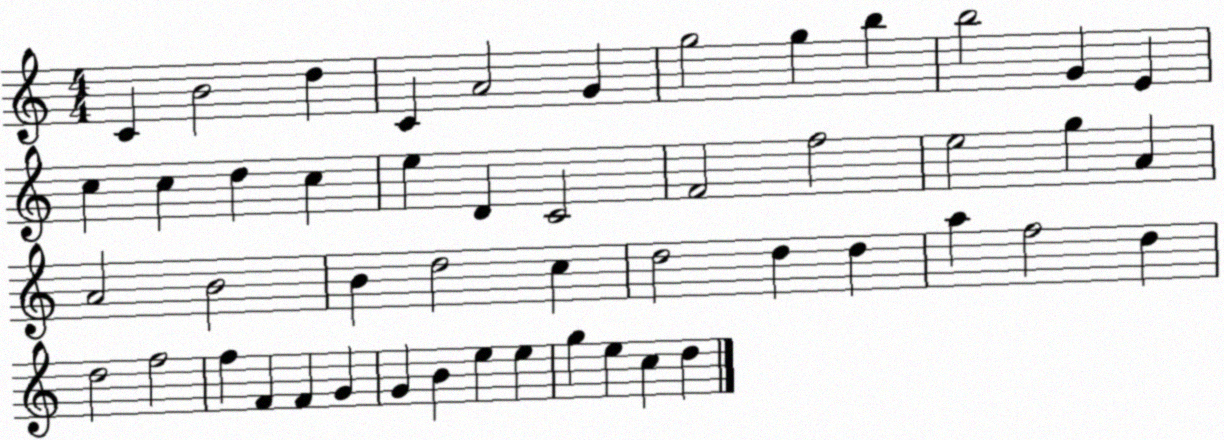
X:1
T:
M:4/4
L:1/8
K:C
C2 B4 d2 | C2 A4 G2 | g4 g2 b2 | b4 G2 E2 |
c2 c2 d2 c2 | e2 D2 C4 | F4 f4 | e4 g2 A2 |
A4 B4 | B2 d4 c2 | d4 d2 d2 | a2 f4 d2 |
d4 f4 | f2 F2 F2 G2 | G2 B2 e2 e2 | g2 e2 c2 d2 |]